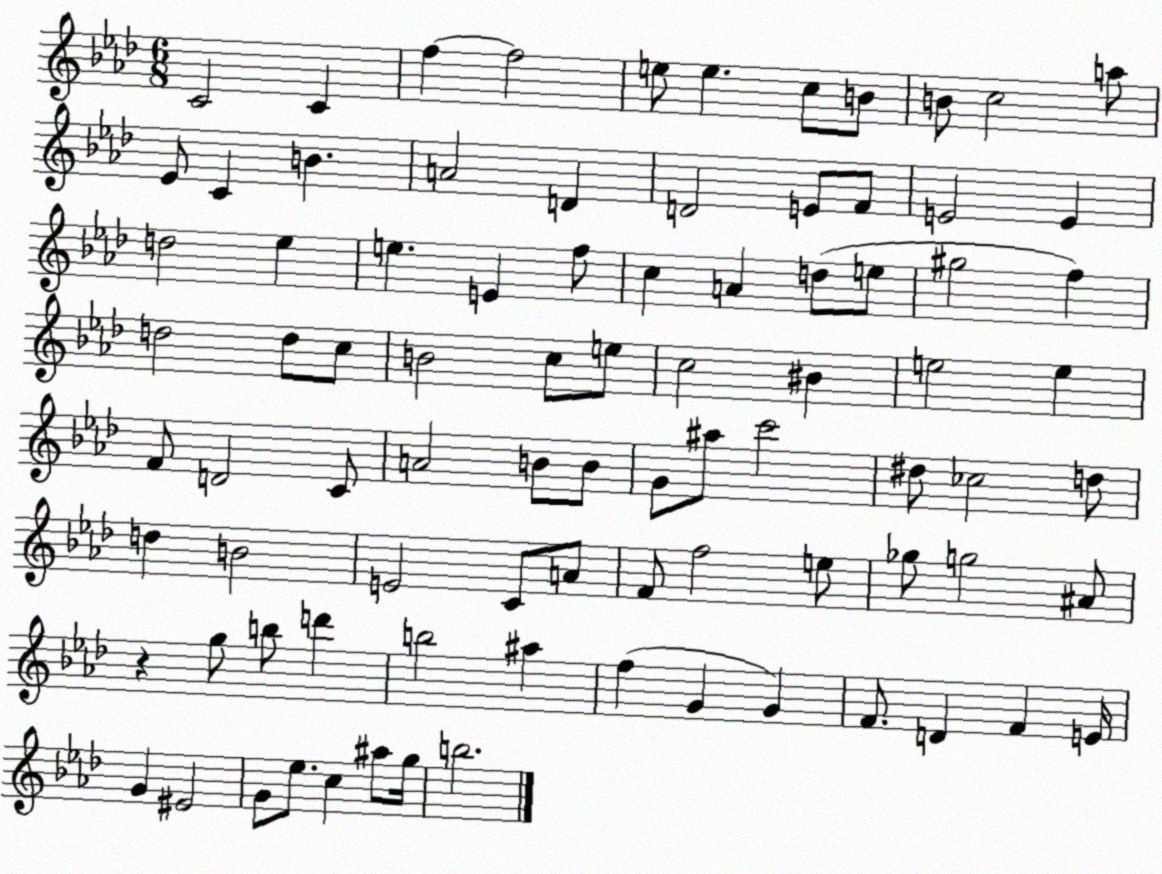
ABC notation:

X:1
T:
M:6/8
L:1/8
K:Ab
C4 C2 | f2- f4 | =e =e3 c =B | =B c4 =a |
E C2 =B3 | =A4 =D2 | =D4 =E F | =E4 =E2 |
=d4 e2 | =e3 =E2 f | c2 =A2 (=d =e | ^g4 f2) |
=d4 =d c | =B4 c =e | c4 ^B2 | =e4 =e2 |
F =D4 C | =A4 =B =B | G ^a c'4 | ^d _c4 =d |
=d2 =B4 | =E4 C =A | F f4 =e | _g =g4 ^A |
z2 g =b =d'2 | =b4 ^a2 | (f2 G2 G2) | F3/2 =D2 F2 =E/2 |
G2 ^E4 | G e3/2 c2 ^a g/2 | =b6 |]